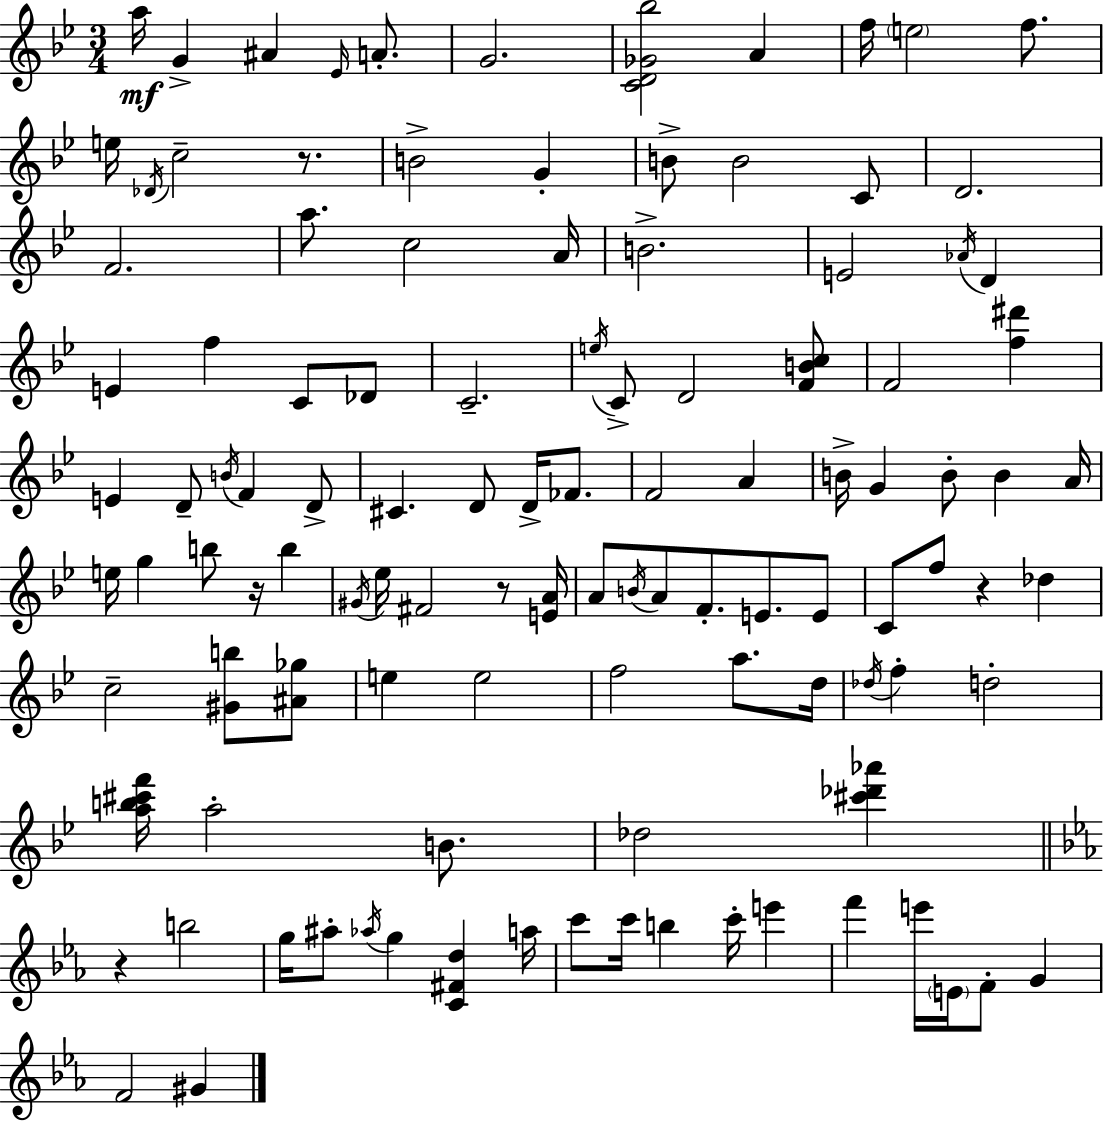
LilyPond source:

{
  \clef treble
  \numericTimeSignature
  \time 3/4
  \key g \minor
  a''16\mf g'4-> ais'4 \grace { ees'16 } a'8.-. | g'2. | <c' d' ges' bes''>2 a'4 | f''16 \parenthesize e''2 f''8. | \break e''16 \acciaccatura { des'16 } c''2-- r8. | b'2-> g'4-. | b'8-> b'2 c'8 | d'2. | \break f'2. | a''8. c''2 a'16 | b'2.-> | e'2 \acciaccatura { aes'16 } d'4 | \break e'4 f''4 c'8 des'8 | c'2.-- | \acciaccatura { e''16 } c'8-> d'2 <f' b' c''>8 | f'2 <f'' dis'''>4 | \break e'4 d'8-- \acciaccatura { b'16 } f'4 d'8-> | cis'4. d'8 d'16-> fes'8. | f'2 a'4 | b'16-> g'4 b'8-. b'4 a'16 | \break e''16 g''4 b''8 r16 b''4 | \acciaccatura { gis'16 } ees''16 fis'2 r8 <e' a'>16 | a'8 \acciaccatura { b'16 } a'8 f'8.-. e'8. e'8 | c'8 f''8 r4 des''4 | \break c''2-- <gis' b''>8 <ais' ges''>8 | e''4 e''2 | f''2 a''8. d''16 | \acciaccatura { des''16 } f''4-. d''2-. | \break <a'' b'' cis''' f'''>16 a''2-. b'8. | des''2 <cis''' des''' aes'''>4 | \bar "||" \break \key c \minor r4 b''2 | g''16 ais''8-. \acciaccatura { aes''16 } g''4 <c' fis' d''>4 a''16 | c'''8 c'''16 b''4 c'''16-. e'''4 | f'''4 e'''16 \parenthesize e'16 f'8-. g'4 | \break f'2 gis'4 | \bar "|."
}